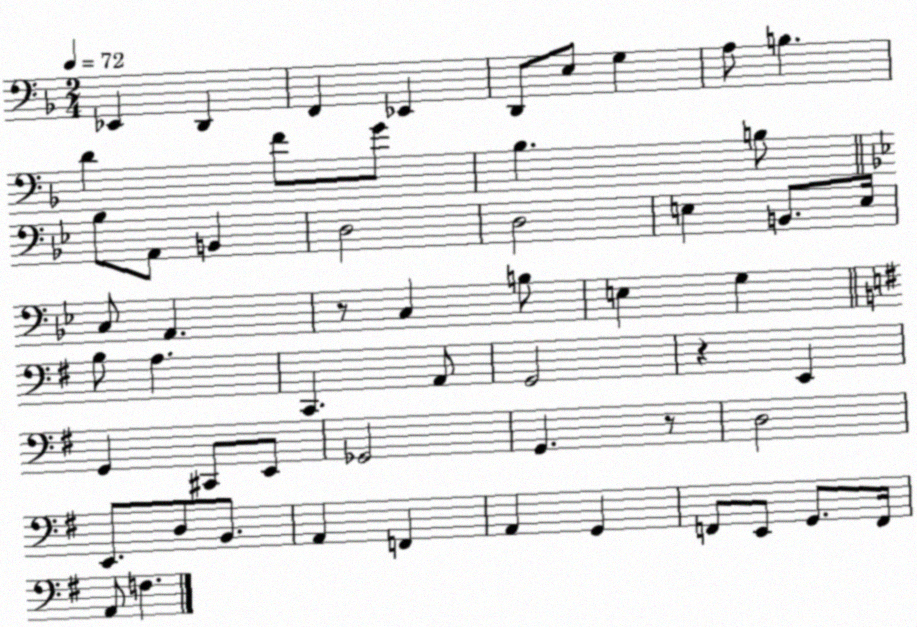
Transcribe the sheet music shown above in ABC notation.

X:1
T:
M:2/4
L:1/8
Q:1/4=72
K:F clef=bass
_E,,2 D,,2 | F,,2 _E,,2 | D,, E, G,2 | A, =B,3 |
D2 F G | B,3 =B, ||
K:Bb clef=bass
B, A,, =B,,2 | D,4 | D,4 | =E,2 =B,,3/2 =E,/2 |
C, A,,3 | z C,2 =B, | =E,2 G,2 ||
K:G clef=bass
B, A,3 | C,,3 A,, | G,,4 | z2 E,,2 |
G,,2 ^C,, E,, | _G,,4 | G,,3 z | D,4 |
E,,3/2 D, B,,3/2 | A,,2 =F,,2 | A,,2 G,,2 | =F,, E,, G,,3/2 =F,,/2 |
A,, =F,3 |]